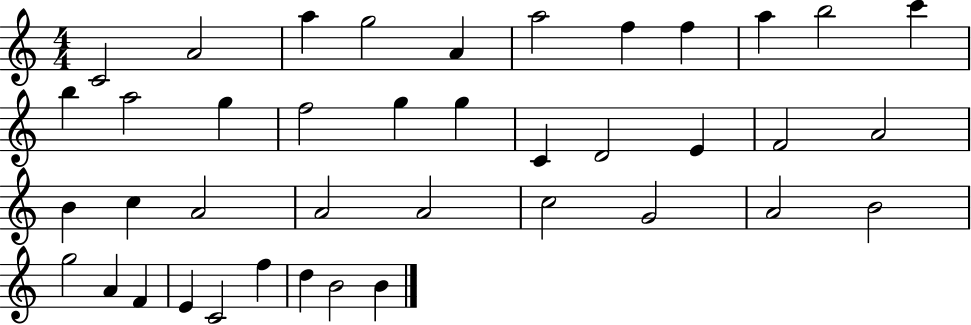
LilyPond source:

{
  \clef treble
  \numericTimeSignature
  \time 4/4
  \key c \major
  c'2 a'2 | a''4 g''2 a'4 | a''2 f''4 f''4 | a''4 b''2 c'''4 | \break b''4 a''2 g''4 | f''2 g''4 g''4 | c'4 d'2 e'4 | f'2 a'2 | \break b'4 c''4 a'2 | a'2 a'2 | c''2 g'2 | a'2 b'2 | \break g''2 a'4 f'4 | e'4 c'2 f''4 | d''4 b'2 b'4 | \bar "|."
}